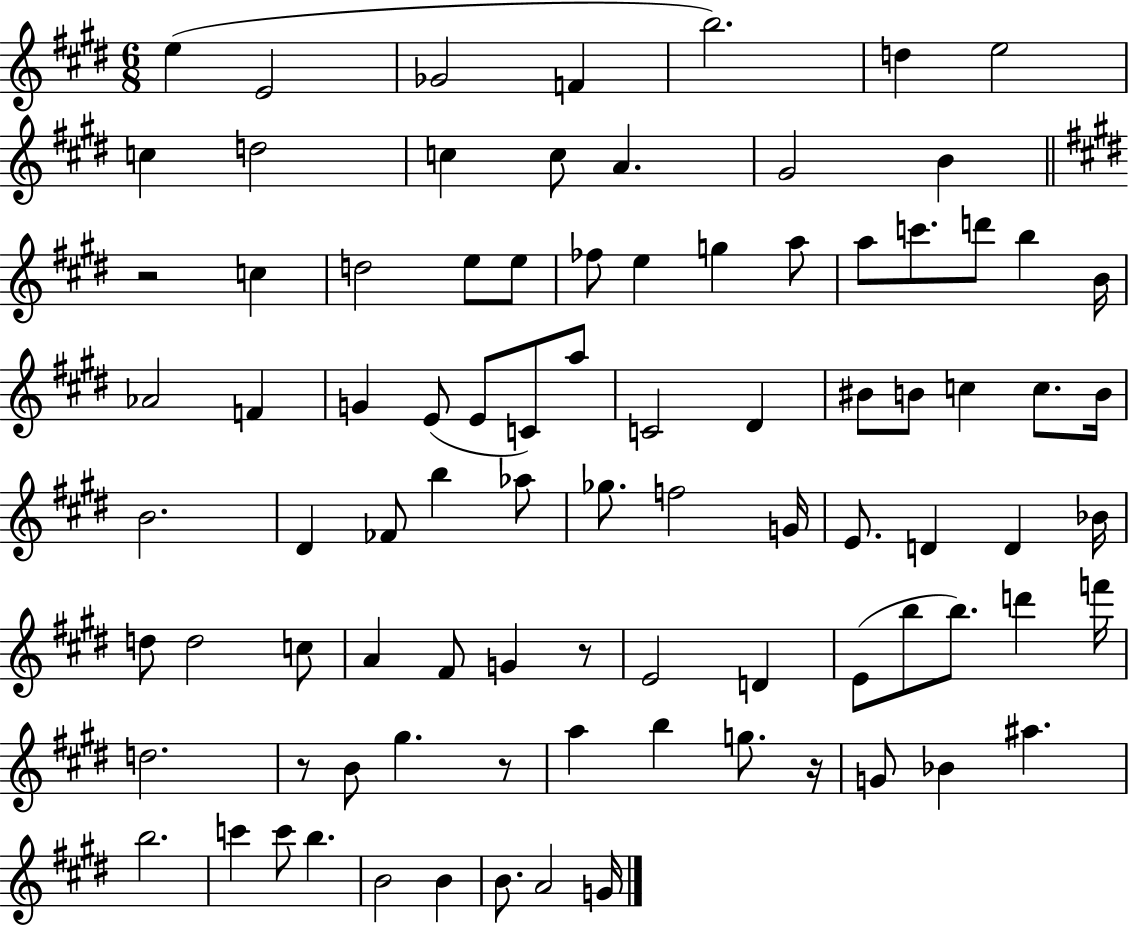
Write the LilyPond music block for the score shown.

{
  \clef treble
  \numericTimeSignature
  \time 6/8
  \key e \major
  e''4( e'2 | ges'2 f'4 | b''2.) | d''4 e''2 | \break c''4 d''2 | c''4 c''8 a'4. | gis'2 b'4 | \bar "||" \break \key e \major r2 c''4 | d''2 e''8 e''8 | fes''8 e''4 g''4 a''8 | a''8 c'''8. d'''8 b''4 b'16 | \break aes'2 f'4 | g'4 e'8( e'8 c'8) a''8 | c'2 dis'4 | bis'8 b'8 c''4 c''8. b'16 | \break b'2. | dis'4 fes'8 b''4 aes''8 | ges''8. f''2 g'16 | e'8. d'4 d'4 bes'16 | \break d''8 d''2 c''8 | a'4 fis'8 g'4 r8 | e'2 d'4 | e'8( b''8 b''8.) d'''4 f'''16 | \break d''2. | r8 b'8 gis''4. r8 | a''4 b''4 g''8. r16 | g'8 bes'4 ais''4. | \break b''2. | c'''4 c'''8 b''4. | b'2 b'4 | b'8. a'2 g'16 | \break \bar "|."
}